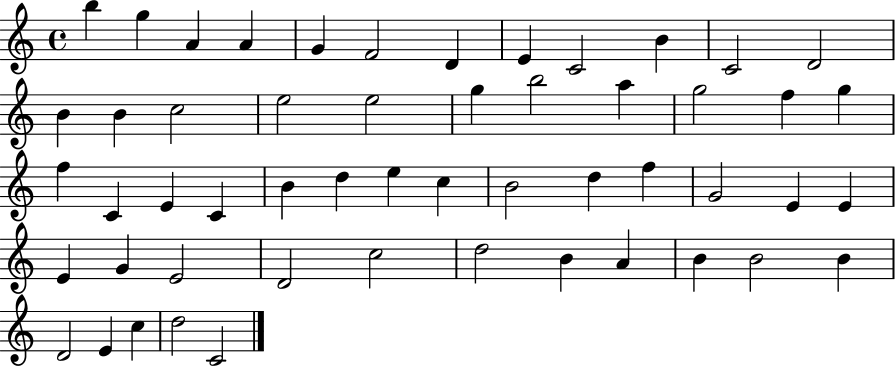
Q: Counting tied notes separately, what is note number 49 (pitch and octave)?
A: D4